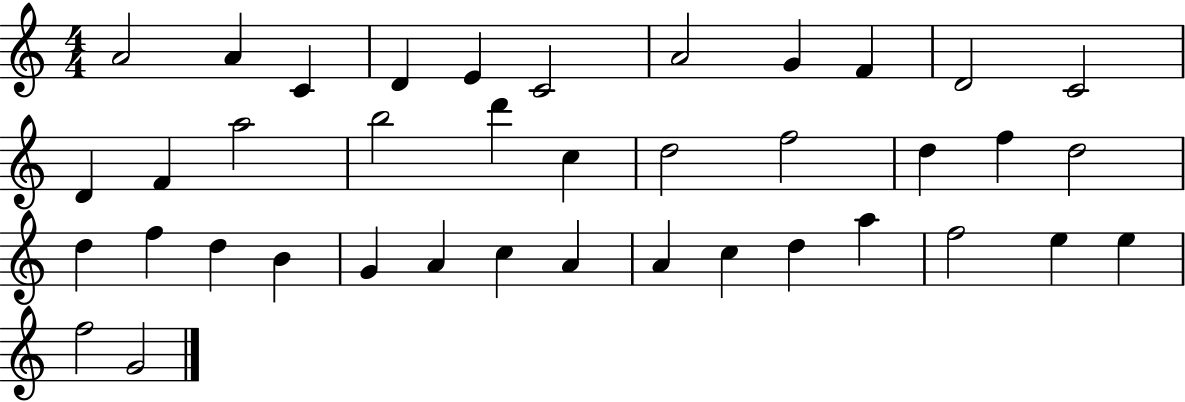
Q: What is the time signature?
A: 4/4